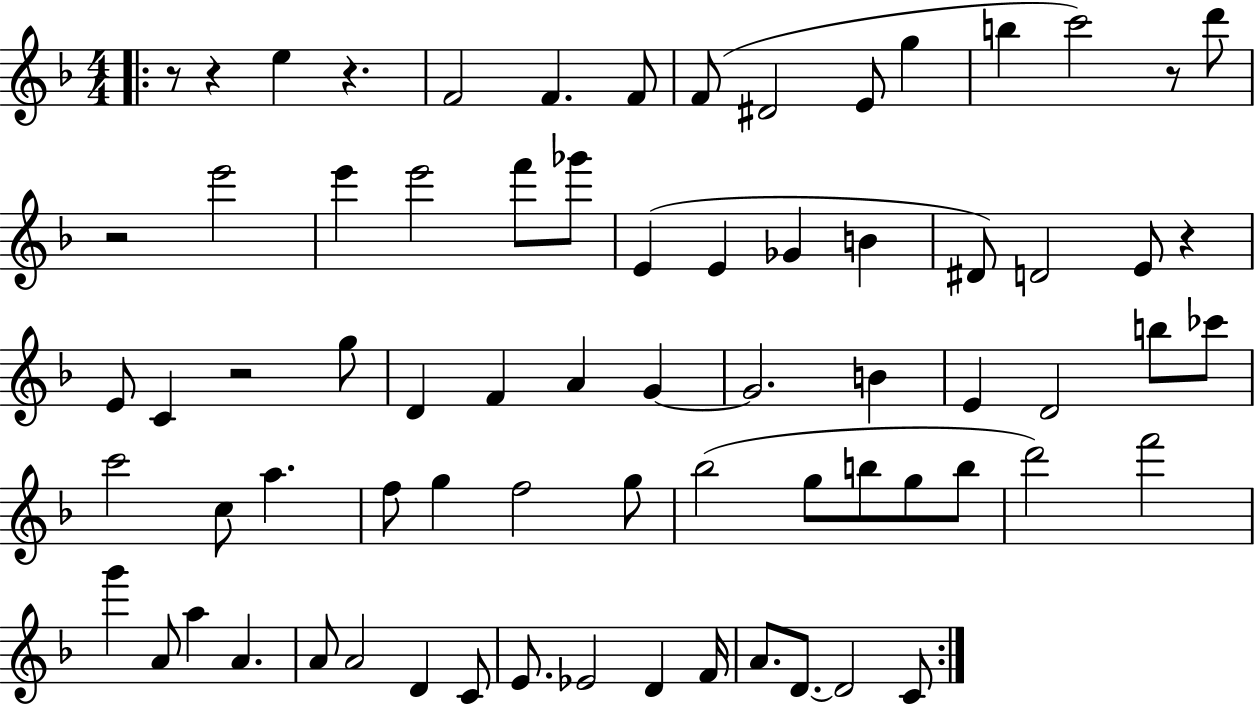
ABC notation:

X:1
T:
M:4/4
L:1/8
K:F
|: z z2 e2 z3 | F4 F3 F | (F ^D4 E g2 | =b2 c'4) z d' |
z4 e'4 | e'2 e'4 f' _g' | (E2 E2 _G2 =B2 | ^D) =D4 E z2 |
E C2 z4 g | D2 F2 A2 G2- | G6 =B2 | E2 D4 =b _c' |
c'4 c a3 | f g2 f4 g | (b4 g =b g =b | d'4) f'4 |
g'2 A a2 A3 | A A4 D2 C | E3/2 _E4 D2 F/2 | A3/2 D3/2- D4 C :|